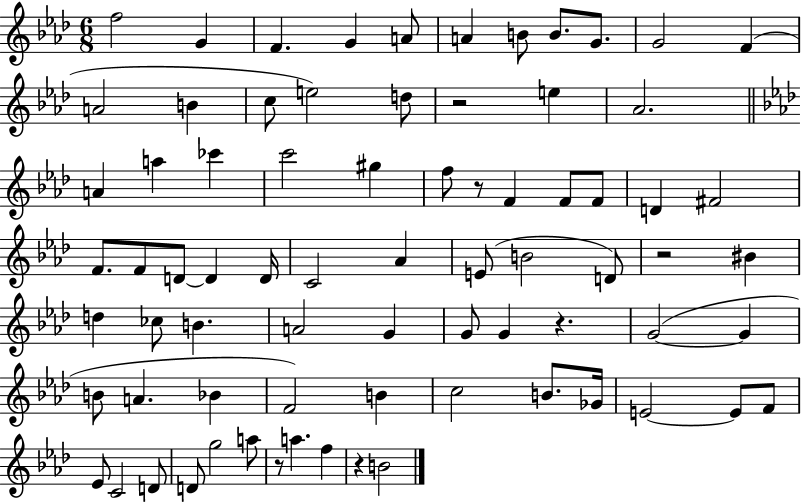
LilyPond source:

{
  \clef treble
  \numericTimeSignature
  \time 6/8
  \key aes \major
  f''2 g'4 | f'4. g'4 a'8 | a'4 b'8 b'8. g'8. | g'2 f'4( | \break a'2 b'4 | c''8 e''2) d''8 | r2 e''4 | aes'2. | \break \bar "||" \break \key aes \major a'4 a''4 ces'''4 | c'''2 gis''4 | f''8 r8 f'4 f'8 f'8 | d'4 fis'2 | \break f'8. f'8 d'8~ d'4 d'16 | c'2 aes'4 | e'8( b'2 d'8) | r2 bis'4 | \break d''4 ces''8 b'4. | a'2 g'4 | g'8 g'4 r4. | g'2~( g'4 | \break b'8 a'4. bes'4 | f'2) b'4 | c''2 b'8. ges'16 | e'2~ e'8 f'8 | \break ees'8 c'2 d'8 | d'8 g''2 a''8 | r8 a''4. f''4 | r4 b'2 | \break \bar "|."
}